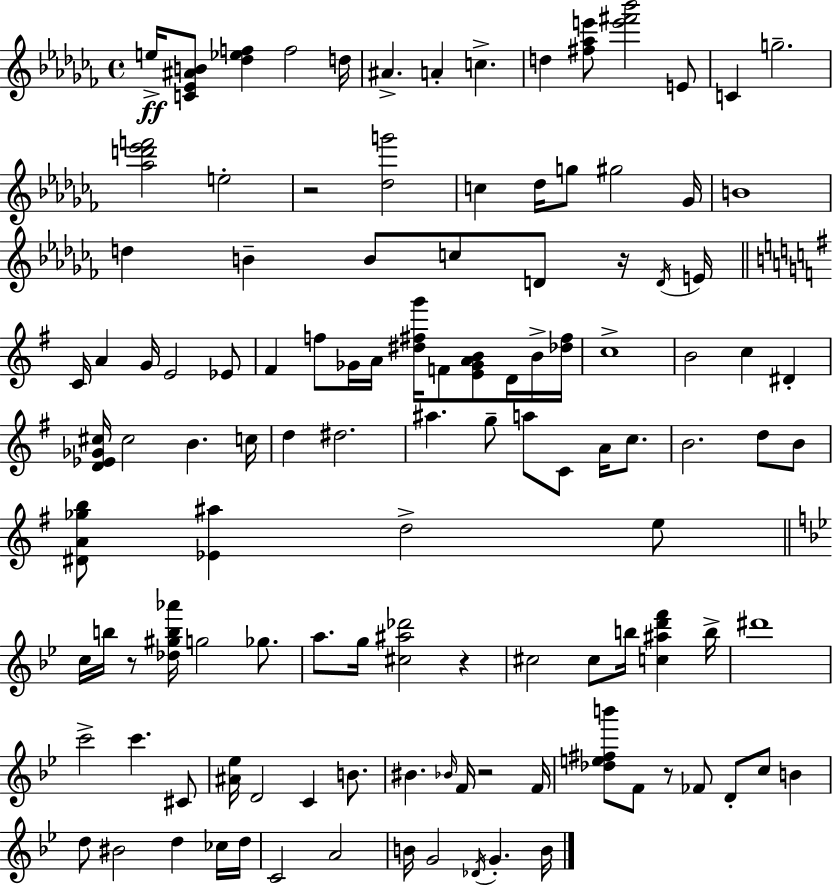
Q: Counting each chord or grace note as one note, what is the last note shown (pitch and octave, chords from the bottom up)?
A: B4